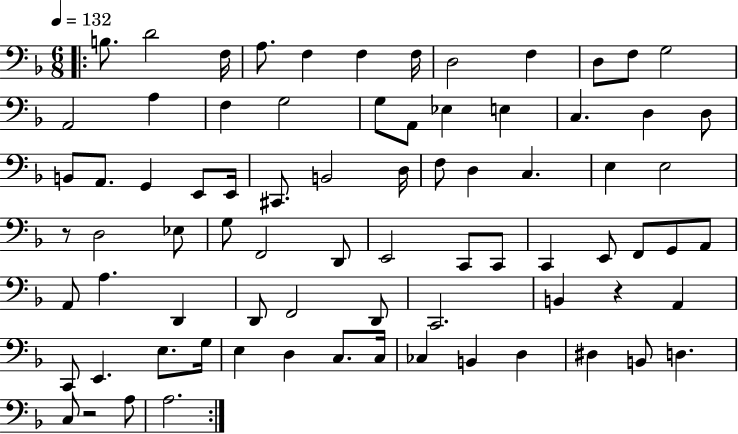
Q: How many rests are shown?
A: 3